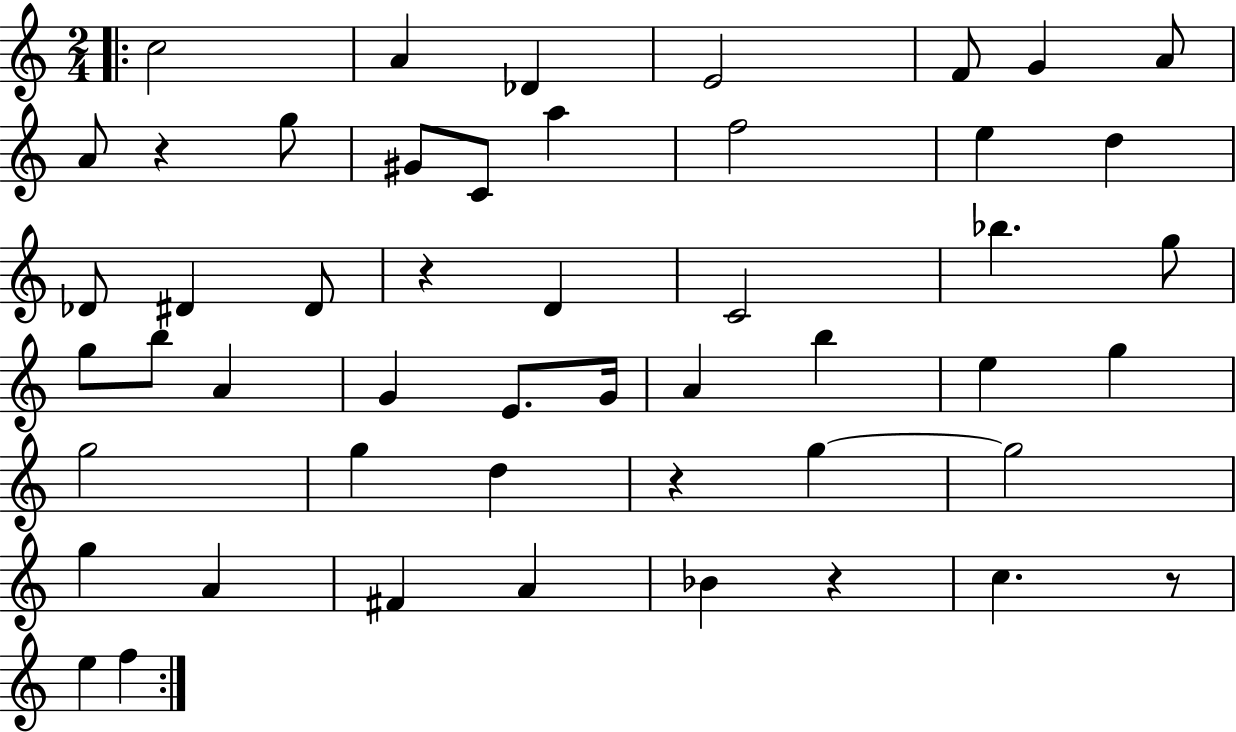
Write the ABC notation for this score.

X:1
T:
M:2/4
L:1/8
K:C
|: c4 | A2 _D2 | E4 | F G2 A |
A z2 g | ^G C a2 | f4 | e2 d2 |
_D ^D2 ^D | z2 D2 | C4 | _b3 g |
g b A2 | G2 E3/2 G/2 | A2 b2 | e2 g2 |
g4 | g2 d2 | z2 g2- | g4 |
g2 A2 | ^F2 A2 | _B2 z2 | c3 z |
e2 f2 :|